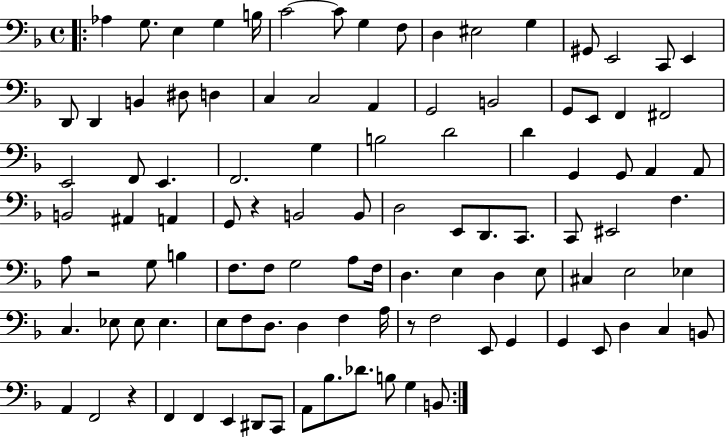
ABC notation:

X:1
T:
M:C
L:1/8
K:F clef=bass
|: _A,2 G,3/2 E,2 G,2 =B,/2 | C4- C G,2 F, | D,2 ^E,4 G,2 | ^G,, E,,4 C,, E,,2 |
D,, D,,2 =B,,2 ^D, =D,2 | C,2 C,4 A,,2 | G,,4 =B,,4 | G,, E,, F,,2 ^F,,4 |
E,,4 F,, E,,3 | F,,6 G,2 | =B,4 D4 | D2 G,,2 G,, A,,2 A,, |
=B,,4 ^A,,2 =A,,2 | G,, z2 =B,,4 =B,, | D,4 E,, D,,3/2 C,,3/2 | C,, ^E,,4 F,3 |
A, z4 G, =B,2 | F,3/2 F, G,4 A, F,/2 | D,3 E,2 D,2 E, | ^C,2 E,4 _E,2 |
C,3 _E, _E, _E,3 | E, F, D,3/2 D,2 F,2 A,/2 | z F,4 E,, G,,2 | G,,2 E,, D,2 C,2 =B,, |
A,,2 F,,4 z2 | F,,2 F,,2 E,,2 ^D,, C,, | A,, B,3/2 _D3/2 =B, G,2 =B,, :|